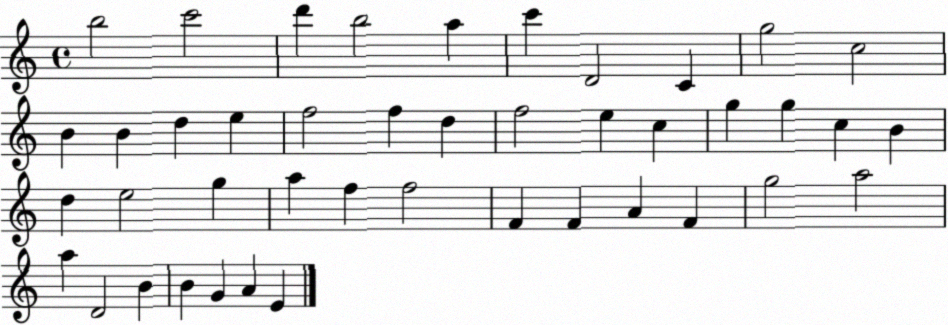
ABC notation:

X:1
T:
M:C
L:1/8
K:C
b4 c'4 | d'2 b4 a2 | c'2 D4 C2 | g4 c4 |
B2 B2 d2 e2 | f4 f2 d2 | f4 e2 c2 | g2 g2 c2 B2 |
d2 e4 g2 | a2 f2 f4 | F2 F2 A2 F2 | g4 a4 |
a2 D4 B2 | B2 G2 A2 E2 |]